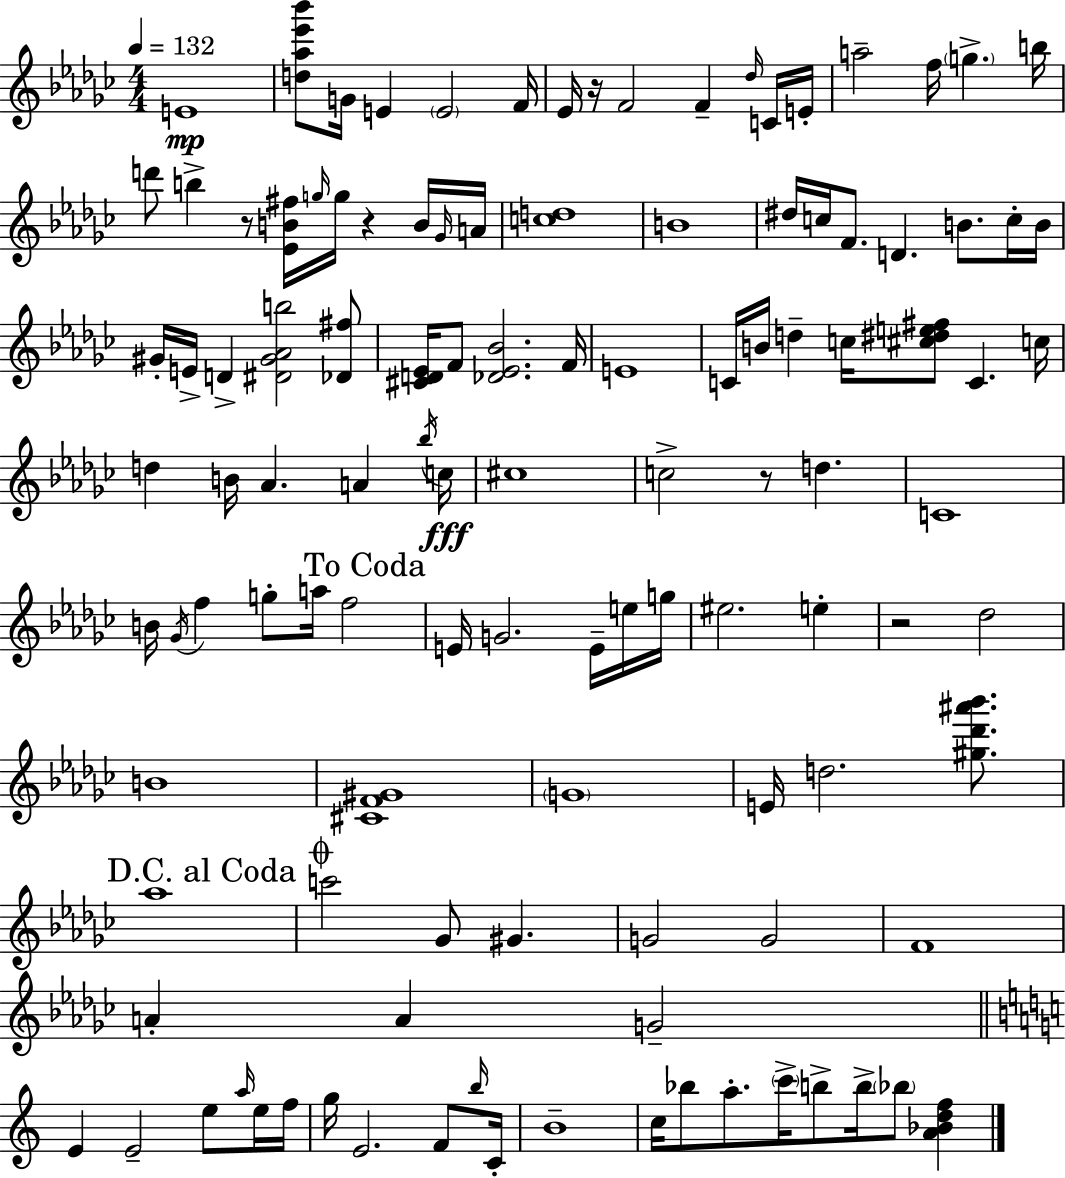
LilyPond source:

{
  \clef treble
  \numericTimeSignature
  \time 4/4
  \key ees \minor
  \tempo 4 = 132
  e'1\mp | <d'' aes'' ees''' bes'''>8 g'16 e'4 \parenthesize e'2 f'16 | ees'16 r16 f'2 f'4-- \grace { des''16 } c'16 e'16-. | a''2-- f''16 \parenthesize g''4.-> b''16 | \break d'''8 b''4-> r8 <ees' b' fis''>16 \grace { g''16 } g''16 r4 b'16 \grace { ges'16 } a'16 | <c'' d''>1 | b'1 | dis''16 c''16 f'8. d'4. b'8. c''16-. b'16 | \break gis'16-. e'16-> d'4-> <dis' gis' aes' b''>2 <des' fis''>8 | <cis' d' ees'>16 f'8 <des' ees' bes'>2. f'16 | e'1 | c'16 b'16 d''4-- c''16 <cis'' dis'' e'' fis''>8 c'4. c''16 | \break d''4 b'16 aes'4. a'4 \acciaccatura { bes''16 }\fff c''16 | cis''1 | c''2-> r8 d''4. | c'1 | \break b'16 \acciaccatura { ges'16 } f''4 g''8-. a''16 f''2 | \once \override Score.RehearsalMark.break-visibility = #begin-of-line-invisible \once \override Score.RehearsalMark.self-alignment-X = #RIGHT \mark "To Coda" e'16 g'2. e'16-- e''16 g''16 | eis''2. e''4-. | r2 des''2 | \break b'1 | <cis' f' gis'>1 | \parenthesize g'1 | e'16 d''2. <gis'' des''' ais''' bes'''>8. | \break aes''1 | \once \override Score.RehearsalMark.break-visibility = #begin-of-line-invisible \once \override Score.RehearsalMark.self-alignment-X = #RIGHT \mark "D.C. al Coda" <>^\markup { \musicglyph "scripts.coda" } c'''2 ges'8 gis'4. | g'2 g'2 | f'1 | \break a'4-. a'4 g'2-- | \bar "||" \break \key a \minor e'4 e'2-- e''8 \grace { a''16 } e''16 f''16 | g''16 e'2. f'8 \grace { b''16 } c'16-. | b'1-- | c''16 bes''8 a''8.-. \parenthesize c'''16-> b''8-> b''16-> \parenthesize bes''8 <a' bes' d'' f''>4 | \break \bar "|."
}